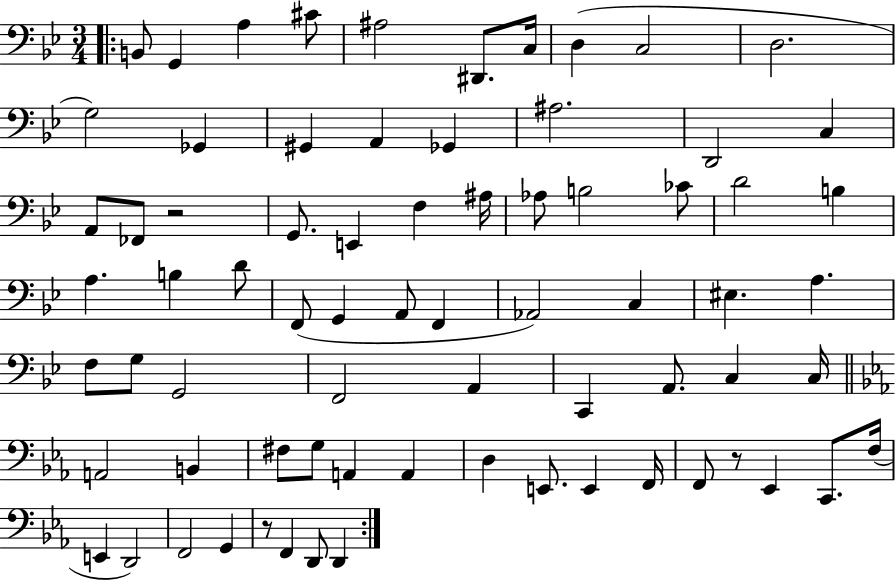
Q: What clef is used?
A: bass